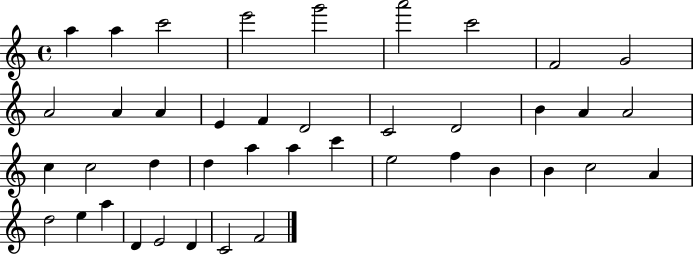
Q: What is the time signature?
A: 4/4